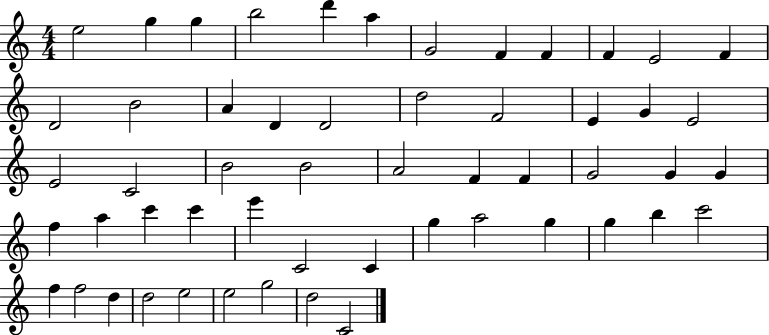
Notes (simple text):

E5/h G5/q G5/q B5/h D6/q A5/q G4/h F4/q F4/q F4/q E4/h F4/q D4/h B4/h A4/q D4/q D4/h D5/h F4/h E4/q G4/q E4/h E4/h C4/h B4/h B4/h A4/h F4/q F4/q G4/h G4/q G4/q F5/q A5/q C6/q C6/q E6/q C4/h C4/q G5/q A5/h G5/q G5/q B5/q C6/h F5/q F5/h D5/q D5/h E5/h E5/h G5/h D5/h C4/h